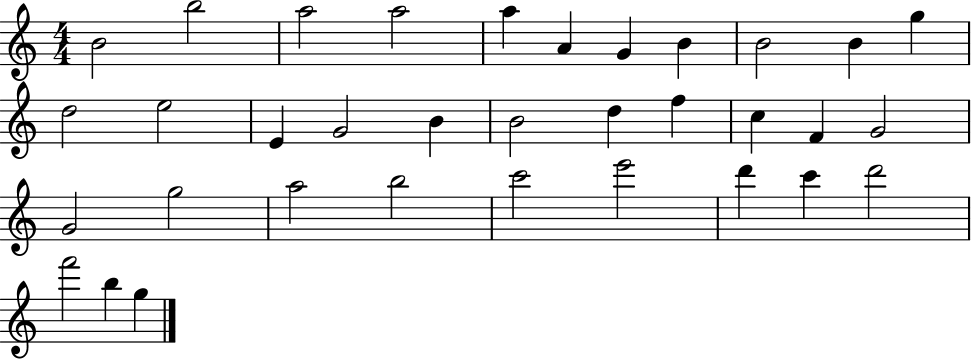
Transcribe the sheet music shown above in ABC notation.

X:1
T:
M:4/4
L:1/8
K:C
B4 b4 | a4 a4 | a2 A2 G2 B2 | B4 B2 g2 |
d4 e4 | E2 G4 B2 | B4 d2 f2 | c2 F2 G4 |
G4 g4 | a4 b4 | c'4 e'4 | d'2 c'2 d'4 |
f'4 b2 g2 |]